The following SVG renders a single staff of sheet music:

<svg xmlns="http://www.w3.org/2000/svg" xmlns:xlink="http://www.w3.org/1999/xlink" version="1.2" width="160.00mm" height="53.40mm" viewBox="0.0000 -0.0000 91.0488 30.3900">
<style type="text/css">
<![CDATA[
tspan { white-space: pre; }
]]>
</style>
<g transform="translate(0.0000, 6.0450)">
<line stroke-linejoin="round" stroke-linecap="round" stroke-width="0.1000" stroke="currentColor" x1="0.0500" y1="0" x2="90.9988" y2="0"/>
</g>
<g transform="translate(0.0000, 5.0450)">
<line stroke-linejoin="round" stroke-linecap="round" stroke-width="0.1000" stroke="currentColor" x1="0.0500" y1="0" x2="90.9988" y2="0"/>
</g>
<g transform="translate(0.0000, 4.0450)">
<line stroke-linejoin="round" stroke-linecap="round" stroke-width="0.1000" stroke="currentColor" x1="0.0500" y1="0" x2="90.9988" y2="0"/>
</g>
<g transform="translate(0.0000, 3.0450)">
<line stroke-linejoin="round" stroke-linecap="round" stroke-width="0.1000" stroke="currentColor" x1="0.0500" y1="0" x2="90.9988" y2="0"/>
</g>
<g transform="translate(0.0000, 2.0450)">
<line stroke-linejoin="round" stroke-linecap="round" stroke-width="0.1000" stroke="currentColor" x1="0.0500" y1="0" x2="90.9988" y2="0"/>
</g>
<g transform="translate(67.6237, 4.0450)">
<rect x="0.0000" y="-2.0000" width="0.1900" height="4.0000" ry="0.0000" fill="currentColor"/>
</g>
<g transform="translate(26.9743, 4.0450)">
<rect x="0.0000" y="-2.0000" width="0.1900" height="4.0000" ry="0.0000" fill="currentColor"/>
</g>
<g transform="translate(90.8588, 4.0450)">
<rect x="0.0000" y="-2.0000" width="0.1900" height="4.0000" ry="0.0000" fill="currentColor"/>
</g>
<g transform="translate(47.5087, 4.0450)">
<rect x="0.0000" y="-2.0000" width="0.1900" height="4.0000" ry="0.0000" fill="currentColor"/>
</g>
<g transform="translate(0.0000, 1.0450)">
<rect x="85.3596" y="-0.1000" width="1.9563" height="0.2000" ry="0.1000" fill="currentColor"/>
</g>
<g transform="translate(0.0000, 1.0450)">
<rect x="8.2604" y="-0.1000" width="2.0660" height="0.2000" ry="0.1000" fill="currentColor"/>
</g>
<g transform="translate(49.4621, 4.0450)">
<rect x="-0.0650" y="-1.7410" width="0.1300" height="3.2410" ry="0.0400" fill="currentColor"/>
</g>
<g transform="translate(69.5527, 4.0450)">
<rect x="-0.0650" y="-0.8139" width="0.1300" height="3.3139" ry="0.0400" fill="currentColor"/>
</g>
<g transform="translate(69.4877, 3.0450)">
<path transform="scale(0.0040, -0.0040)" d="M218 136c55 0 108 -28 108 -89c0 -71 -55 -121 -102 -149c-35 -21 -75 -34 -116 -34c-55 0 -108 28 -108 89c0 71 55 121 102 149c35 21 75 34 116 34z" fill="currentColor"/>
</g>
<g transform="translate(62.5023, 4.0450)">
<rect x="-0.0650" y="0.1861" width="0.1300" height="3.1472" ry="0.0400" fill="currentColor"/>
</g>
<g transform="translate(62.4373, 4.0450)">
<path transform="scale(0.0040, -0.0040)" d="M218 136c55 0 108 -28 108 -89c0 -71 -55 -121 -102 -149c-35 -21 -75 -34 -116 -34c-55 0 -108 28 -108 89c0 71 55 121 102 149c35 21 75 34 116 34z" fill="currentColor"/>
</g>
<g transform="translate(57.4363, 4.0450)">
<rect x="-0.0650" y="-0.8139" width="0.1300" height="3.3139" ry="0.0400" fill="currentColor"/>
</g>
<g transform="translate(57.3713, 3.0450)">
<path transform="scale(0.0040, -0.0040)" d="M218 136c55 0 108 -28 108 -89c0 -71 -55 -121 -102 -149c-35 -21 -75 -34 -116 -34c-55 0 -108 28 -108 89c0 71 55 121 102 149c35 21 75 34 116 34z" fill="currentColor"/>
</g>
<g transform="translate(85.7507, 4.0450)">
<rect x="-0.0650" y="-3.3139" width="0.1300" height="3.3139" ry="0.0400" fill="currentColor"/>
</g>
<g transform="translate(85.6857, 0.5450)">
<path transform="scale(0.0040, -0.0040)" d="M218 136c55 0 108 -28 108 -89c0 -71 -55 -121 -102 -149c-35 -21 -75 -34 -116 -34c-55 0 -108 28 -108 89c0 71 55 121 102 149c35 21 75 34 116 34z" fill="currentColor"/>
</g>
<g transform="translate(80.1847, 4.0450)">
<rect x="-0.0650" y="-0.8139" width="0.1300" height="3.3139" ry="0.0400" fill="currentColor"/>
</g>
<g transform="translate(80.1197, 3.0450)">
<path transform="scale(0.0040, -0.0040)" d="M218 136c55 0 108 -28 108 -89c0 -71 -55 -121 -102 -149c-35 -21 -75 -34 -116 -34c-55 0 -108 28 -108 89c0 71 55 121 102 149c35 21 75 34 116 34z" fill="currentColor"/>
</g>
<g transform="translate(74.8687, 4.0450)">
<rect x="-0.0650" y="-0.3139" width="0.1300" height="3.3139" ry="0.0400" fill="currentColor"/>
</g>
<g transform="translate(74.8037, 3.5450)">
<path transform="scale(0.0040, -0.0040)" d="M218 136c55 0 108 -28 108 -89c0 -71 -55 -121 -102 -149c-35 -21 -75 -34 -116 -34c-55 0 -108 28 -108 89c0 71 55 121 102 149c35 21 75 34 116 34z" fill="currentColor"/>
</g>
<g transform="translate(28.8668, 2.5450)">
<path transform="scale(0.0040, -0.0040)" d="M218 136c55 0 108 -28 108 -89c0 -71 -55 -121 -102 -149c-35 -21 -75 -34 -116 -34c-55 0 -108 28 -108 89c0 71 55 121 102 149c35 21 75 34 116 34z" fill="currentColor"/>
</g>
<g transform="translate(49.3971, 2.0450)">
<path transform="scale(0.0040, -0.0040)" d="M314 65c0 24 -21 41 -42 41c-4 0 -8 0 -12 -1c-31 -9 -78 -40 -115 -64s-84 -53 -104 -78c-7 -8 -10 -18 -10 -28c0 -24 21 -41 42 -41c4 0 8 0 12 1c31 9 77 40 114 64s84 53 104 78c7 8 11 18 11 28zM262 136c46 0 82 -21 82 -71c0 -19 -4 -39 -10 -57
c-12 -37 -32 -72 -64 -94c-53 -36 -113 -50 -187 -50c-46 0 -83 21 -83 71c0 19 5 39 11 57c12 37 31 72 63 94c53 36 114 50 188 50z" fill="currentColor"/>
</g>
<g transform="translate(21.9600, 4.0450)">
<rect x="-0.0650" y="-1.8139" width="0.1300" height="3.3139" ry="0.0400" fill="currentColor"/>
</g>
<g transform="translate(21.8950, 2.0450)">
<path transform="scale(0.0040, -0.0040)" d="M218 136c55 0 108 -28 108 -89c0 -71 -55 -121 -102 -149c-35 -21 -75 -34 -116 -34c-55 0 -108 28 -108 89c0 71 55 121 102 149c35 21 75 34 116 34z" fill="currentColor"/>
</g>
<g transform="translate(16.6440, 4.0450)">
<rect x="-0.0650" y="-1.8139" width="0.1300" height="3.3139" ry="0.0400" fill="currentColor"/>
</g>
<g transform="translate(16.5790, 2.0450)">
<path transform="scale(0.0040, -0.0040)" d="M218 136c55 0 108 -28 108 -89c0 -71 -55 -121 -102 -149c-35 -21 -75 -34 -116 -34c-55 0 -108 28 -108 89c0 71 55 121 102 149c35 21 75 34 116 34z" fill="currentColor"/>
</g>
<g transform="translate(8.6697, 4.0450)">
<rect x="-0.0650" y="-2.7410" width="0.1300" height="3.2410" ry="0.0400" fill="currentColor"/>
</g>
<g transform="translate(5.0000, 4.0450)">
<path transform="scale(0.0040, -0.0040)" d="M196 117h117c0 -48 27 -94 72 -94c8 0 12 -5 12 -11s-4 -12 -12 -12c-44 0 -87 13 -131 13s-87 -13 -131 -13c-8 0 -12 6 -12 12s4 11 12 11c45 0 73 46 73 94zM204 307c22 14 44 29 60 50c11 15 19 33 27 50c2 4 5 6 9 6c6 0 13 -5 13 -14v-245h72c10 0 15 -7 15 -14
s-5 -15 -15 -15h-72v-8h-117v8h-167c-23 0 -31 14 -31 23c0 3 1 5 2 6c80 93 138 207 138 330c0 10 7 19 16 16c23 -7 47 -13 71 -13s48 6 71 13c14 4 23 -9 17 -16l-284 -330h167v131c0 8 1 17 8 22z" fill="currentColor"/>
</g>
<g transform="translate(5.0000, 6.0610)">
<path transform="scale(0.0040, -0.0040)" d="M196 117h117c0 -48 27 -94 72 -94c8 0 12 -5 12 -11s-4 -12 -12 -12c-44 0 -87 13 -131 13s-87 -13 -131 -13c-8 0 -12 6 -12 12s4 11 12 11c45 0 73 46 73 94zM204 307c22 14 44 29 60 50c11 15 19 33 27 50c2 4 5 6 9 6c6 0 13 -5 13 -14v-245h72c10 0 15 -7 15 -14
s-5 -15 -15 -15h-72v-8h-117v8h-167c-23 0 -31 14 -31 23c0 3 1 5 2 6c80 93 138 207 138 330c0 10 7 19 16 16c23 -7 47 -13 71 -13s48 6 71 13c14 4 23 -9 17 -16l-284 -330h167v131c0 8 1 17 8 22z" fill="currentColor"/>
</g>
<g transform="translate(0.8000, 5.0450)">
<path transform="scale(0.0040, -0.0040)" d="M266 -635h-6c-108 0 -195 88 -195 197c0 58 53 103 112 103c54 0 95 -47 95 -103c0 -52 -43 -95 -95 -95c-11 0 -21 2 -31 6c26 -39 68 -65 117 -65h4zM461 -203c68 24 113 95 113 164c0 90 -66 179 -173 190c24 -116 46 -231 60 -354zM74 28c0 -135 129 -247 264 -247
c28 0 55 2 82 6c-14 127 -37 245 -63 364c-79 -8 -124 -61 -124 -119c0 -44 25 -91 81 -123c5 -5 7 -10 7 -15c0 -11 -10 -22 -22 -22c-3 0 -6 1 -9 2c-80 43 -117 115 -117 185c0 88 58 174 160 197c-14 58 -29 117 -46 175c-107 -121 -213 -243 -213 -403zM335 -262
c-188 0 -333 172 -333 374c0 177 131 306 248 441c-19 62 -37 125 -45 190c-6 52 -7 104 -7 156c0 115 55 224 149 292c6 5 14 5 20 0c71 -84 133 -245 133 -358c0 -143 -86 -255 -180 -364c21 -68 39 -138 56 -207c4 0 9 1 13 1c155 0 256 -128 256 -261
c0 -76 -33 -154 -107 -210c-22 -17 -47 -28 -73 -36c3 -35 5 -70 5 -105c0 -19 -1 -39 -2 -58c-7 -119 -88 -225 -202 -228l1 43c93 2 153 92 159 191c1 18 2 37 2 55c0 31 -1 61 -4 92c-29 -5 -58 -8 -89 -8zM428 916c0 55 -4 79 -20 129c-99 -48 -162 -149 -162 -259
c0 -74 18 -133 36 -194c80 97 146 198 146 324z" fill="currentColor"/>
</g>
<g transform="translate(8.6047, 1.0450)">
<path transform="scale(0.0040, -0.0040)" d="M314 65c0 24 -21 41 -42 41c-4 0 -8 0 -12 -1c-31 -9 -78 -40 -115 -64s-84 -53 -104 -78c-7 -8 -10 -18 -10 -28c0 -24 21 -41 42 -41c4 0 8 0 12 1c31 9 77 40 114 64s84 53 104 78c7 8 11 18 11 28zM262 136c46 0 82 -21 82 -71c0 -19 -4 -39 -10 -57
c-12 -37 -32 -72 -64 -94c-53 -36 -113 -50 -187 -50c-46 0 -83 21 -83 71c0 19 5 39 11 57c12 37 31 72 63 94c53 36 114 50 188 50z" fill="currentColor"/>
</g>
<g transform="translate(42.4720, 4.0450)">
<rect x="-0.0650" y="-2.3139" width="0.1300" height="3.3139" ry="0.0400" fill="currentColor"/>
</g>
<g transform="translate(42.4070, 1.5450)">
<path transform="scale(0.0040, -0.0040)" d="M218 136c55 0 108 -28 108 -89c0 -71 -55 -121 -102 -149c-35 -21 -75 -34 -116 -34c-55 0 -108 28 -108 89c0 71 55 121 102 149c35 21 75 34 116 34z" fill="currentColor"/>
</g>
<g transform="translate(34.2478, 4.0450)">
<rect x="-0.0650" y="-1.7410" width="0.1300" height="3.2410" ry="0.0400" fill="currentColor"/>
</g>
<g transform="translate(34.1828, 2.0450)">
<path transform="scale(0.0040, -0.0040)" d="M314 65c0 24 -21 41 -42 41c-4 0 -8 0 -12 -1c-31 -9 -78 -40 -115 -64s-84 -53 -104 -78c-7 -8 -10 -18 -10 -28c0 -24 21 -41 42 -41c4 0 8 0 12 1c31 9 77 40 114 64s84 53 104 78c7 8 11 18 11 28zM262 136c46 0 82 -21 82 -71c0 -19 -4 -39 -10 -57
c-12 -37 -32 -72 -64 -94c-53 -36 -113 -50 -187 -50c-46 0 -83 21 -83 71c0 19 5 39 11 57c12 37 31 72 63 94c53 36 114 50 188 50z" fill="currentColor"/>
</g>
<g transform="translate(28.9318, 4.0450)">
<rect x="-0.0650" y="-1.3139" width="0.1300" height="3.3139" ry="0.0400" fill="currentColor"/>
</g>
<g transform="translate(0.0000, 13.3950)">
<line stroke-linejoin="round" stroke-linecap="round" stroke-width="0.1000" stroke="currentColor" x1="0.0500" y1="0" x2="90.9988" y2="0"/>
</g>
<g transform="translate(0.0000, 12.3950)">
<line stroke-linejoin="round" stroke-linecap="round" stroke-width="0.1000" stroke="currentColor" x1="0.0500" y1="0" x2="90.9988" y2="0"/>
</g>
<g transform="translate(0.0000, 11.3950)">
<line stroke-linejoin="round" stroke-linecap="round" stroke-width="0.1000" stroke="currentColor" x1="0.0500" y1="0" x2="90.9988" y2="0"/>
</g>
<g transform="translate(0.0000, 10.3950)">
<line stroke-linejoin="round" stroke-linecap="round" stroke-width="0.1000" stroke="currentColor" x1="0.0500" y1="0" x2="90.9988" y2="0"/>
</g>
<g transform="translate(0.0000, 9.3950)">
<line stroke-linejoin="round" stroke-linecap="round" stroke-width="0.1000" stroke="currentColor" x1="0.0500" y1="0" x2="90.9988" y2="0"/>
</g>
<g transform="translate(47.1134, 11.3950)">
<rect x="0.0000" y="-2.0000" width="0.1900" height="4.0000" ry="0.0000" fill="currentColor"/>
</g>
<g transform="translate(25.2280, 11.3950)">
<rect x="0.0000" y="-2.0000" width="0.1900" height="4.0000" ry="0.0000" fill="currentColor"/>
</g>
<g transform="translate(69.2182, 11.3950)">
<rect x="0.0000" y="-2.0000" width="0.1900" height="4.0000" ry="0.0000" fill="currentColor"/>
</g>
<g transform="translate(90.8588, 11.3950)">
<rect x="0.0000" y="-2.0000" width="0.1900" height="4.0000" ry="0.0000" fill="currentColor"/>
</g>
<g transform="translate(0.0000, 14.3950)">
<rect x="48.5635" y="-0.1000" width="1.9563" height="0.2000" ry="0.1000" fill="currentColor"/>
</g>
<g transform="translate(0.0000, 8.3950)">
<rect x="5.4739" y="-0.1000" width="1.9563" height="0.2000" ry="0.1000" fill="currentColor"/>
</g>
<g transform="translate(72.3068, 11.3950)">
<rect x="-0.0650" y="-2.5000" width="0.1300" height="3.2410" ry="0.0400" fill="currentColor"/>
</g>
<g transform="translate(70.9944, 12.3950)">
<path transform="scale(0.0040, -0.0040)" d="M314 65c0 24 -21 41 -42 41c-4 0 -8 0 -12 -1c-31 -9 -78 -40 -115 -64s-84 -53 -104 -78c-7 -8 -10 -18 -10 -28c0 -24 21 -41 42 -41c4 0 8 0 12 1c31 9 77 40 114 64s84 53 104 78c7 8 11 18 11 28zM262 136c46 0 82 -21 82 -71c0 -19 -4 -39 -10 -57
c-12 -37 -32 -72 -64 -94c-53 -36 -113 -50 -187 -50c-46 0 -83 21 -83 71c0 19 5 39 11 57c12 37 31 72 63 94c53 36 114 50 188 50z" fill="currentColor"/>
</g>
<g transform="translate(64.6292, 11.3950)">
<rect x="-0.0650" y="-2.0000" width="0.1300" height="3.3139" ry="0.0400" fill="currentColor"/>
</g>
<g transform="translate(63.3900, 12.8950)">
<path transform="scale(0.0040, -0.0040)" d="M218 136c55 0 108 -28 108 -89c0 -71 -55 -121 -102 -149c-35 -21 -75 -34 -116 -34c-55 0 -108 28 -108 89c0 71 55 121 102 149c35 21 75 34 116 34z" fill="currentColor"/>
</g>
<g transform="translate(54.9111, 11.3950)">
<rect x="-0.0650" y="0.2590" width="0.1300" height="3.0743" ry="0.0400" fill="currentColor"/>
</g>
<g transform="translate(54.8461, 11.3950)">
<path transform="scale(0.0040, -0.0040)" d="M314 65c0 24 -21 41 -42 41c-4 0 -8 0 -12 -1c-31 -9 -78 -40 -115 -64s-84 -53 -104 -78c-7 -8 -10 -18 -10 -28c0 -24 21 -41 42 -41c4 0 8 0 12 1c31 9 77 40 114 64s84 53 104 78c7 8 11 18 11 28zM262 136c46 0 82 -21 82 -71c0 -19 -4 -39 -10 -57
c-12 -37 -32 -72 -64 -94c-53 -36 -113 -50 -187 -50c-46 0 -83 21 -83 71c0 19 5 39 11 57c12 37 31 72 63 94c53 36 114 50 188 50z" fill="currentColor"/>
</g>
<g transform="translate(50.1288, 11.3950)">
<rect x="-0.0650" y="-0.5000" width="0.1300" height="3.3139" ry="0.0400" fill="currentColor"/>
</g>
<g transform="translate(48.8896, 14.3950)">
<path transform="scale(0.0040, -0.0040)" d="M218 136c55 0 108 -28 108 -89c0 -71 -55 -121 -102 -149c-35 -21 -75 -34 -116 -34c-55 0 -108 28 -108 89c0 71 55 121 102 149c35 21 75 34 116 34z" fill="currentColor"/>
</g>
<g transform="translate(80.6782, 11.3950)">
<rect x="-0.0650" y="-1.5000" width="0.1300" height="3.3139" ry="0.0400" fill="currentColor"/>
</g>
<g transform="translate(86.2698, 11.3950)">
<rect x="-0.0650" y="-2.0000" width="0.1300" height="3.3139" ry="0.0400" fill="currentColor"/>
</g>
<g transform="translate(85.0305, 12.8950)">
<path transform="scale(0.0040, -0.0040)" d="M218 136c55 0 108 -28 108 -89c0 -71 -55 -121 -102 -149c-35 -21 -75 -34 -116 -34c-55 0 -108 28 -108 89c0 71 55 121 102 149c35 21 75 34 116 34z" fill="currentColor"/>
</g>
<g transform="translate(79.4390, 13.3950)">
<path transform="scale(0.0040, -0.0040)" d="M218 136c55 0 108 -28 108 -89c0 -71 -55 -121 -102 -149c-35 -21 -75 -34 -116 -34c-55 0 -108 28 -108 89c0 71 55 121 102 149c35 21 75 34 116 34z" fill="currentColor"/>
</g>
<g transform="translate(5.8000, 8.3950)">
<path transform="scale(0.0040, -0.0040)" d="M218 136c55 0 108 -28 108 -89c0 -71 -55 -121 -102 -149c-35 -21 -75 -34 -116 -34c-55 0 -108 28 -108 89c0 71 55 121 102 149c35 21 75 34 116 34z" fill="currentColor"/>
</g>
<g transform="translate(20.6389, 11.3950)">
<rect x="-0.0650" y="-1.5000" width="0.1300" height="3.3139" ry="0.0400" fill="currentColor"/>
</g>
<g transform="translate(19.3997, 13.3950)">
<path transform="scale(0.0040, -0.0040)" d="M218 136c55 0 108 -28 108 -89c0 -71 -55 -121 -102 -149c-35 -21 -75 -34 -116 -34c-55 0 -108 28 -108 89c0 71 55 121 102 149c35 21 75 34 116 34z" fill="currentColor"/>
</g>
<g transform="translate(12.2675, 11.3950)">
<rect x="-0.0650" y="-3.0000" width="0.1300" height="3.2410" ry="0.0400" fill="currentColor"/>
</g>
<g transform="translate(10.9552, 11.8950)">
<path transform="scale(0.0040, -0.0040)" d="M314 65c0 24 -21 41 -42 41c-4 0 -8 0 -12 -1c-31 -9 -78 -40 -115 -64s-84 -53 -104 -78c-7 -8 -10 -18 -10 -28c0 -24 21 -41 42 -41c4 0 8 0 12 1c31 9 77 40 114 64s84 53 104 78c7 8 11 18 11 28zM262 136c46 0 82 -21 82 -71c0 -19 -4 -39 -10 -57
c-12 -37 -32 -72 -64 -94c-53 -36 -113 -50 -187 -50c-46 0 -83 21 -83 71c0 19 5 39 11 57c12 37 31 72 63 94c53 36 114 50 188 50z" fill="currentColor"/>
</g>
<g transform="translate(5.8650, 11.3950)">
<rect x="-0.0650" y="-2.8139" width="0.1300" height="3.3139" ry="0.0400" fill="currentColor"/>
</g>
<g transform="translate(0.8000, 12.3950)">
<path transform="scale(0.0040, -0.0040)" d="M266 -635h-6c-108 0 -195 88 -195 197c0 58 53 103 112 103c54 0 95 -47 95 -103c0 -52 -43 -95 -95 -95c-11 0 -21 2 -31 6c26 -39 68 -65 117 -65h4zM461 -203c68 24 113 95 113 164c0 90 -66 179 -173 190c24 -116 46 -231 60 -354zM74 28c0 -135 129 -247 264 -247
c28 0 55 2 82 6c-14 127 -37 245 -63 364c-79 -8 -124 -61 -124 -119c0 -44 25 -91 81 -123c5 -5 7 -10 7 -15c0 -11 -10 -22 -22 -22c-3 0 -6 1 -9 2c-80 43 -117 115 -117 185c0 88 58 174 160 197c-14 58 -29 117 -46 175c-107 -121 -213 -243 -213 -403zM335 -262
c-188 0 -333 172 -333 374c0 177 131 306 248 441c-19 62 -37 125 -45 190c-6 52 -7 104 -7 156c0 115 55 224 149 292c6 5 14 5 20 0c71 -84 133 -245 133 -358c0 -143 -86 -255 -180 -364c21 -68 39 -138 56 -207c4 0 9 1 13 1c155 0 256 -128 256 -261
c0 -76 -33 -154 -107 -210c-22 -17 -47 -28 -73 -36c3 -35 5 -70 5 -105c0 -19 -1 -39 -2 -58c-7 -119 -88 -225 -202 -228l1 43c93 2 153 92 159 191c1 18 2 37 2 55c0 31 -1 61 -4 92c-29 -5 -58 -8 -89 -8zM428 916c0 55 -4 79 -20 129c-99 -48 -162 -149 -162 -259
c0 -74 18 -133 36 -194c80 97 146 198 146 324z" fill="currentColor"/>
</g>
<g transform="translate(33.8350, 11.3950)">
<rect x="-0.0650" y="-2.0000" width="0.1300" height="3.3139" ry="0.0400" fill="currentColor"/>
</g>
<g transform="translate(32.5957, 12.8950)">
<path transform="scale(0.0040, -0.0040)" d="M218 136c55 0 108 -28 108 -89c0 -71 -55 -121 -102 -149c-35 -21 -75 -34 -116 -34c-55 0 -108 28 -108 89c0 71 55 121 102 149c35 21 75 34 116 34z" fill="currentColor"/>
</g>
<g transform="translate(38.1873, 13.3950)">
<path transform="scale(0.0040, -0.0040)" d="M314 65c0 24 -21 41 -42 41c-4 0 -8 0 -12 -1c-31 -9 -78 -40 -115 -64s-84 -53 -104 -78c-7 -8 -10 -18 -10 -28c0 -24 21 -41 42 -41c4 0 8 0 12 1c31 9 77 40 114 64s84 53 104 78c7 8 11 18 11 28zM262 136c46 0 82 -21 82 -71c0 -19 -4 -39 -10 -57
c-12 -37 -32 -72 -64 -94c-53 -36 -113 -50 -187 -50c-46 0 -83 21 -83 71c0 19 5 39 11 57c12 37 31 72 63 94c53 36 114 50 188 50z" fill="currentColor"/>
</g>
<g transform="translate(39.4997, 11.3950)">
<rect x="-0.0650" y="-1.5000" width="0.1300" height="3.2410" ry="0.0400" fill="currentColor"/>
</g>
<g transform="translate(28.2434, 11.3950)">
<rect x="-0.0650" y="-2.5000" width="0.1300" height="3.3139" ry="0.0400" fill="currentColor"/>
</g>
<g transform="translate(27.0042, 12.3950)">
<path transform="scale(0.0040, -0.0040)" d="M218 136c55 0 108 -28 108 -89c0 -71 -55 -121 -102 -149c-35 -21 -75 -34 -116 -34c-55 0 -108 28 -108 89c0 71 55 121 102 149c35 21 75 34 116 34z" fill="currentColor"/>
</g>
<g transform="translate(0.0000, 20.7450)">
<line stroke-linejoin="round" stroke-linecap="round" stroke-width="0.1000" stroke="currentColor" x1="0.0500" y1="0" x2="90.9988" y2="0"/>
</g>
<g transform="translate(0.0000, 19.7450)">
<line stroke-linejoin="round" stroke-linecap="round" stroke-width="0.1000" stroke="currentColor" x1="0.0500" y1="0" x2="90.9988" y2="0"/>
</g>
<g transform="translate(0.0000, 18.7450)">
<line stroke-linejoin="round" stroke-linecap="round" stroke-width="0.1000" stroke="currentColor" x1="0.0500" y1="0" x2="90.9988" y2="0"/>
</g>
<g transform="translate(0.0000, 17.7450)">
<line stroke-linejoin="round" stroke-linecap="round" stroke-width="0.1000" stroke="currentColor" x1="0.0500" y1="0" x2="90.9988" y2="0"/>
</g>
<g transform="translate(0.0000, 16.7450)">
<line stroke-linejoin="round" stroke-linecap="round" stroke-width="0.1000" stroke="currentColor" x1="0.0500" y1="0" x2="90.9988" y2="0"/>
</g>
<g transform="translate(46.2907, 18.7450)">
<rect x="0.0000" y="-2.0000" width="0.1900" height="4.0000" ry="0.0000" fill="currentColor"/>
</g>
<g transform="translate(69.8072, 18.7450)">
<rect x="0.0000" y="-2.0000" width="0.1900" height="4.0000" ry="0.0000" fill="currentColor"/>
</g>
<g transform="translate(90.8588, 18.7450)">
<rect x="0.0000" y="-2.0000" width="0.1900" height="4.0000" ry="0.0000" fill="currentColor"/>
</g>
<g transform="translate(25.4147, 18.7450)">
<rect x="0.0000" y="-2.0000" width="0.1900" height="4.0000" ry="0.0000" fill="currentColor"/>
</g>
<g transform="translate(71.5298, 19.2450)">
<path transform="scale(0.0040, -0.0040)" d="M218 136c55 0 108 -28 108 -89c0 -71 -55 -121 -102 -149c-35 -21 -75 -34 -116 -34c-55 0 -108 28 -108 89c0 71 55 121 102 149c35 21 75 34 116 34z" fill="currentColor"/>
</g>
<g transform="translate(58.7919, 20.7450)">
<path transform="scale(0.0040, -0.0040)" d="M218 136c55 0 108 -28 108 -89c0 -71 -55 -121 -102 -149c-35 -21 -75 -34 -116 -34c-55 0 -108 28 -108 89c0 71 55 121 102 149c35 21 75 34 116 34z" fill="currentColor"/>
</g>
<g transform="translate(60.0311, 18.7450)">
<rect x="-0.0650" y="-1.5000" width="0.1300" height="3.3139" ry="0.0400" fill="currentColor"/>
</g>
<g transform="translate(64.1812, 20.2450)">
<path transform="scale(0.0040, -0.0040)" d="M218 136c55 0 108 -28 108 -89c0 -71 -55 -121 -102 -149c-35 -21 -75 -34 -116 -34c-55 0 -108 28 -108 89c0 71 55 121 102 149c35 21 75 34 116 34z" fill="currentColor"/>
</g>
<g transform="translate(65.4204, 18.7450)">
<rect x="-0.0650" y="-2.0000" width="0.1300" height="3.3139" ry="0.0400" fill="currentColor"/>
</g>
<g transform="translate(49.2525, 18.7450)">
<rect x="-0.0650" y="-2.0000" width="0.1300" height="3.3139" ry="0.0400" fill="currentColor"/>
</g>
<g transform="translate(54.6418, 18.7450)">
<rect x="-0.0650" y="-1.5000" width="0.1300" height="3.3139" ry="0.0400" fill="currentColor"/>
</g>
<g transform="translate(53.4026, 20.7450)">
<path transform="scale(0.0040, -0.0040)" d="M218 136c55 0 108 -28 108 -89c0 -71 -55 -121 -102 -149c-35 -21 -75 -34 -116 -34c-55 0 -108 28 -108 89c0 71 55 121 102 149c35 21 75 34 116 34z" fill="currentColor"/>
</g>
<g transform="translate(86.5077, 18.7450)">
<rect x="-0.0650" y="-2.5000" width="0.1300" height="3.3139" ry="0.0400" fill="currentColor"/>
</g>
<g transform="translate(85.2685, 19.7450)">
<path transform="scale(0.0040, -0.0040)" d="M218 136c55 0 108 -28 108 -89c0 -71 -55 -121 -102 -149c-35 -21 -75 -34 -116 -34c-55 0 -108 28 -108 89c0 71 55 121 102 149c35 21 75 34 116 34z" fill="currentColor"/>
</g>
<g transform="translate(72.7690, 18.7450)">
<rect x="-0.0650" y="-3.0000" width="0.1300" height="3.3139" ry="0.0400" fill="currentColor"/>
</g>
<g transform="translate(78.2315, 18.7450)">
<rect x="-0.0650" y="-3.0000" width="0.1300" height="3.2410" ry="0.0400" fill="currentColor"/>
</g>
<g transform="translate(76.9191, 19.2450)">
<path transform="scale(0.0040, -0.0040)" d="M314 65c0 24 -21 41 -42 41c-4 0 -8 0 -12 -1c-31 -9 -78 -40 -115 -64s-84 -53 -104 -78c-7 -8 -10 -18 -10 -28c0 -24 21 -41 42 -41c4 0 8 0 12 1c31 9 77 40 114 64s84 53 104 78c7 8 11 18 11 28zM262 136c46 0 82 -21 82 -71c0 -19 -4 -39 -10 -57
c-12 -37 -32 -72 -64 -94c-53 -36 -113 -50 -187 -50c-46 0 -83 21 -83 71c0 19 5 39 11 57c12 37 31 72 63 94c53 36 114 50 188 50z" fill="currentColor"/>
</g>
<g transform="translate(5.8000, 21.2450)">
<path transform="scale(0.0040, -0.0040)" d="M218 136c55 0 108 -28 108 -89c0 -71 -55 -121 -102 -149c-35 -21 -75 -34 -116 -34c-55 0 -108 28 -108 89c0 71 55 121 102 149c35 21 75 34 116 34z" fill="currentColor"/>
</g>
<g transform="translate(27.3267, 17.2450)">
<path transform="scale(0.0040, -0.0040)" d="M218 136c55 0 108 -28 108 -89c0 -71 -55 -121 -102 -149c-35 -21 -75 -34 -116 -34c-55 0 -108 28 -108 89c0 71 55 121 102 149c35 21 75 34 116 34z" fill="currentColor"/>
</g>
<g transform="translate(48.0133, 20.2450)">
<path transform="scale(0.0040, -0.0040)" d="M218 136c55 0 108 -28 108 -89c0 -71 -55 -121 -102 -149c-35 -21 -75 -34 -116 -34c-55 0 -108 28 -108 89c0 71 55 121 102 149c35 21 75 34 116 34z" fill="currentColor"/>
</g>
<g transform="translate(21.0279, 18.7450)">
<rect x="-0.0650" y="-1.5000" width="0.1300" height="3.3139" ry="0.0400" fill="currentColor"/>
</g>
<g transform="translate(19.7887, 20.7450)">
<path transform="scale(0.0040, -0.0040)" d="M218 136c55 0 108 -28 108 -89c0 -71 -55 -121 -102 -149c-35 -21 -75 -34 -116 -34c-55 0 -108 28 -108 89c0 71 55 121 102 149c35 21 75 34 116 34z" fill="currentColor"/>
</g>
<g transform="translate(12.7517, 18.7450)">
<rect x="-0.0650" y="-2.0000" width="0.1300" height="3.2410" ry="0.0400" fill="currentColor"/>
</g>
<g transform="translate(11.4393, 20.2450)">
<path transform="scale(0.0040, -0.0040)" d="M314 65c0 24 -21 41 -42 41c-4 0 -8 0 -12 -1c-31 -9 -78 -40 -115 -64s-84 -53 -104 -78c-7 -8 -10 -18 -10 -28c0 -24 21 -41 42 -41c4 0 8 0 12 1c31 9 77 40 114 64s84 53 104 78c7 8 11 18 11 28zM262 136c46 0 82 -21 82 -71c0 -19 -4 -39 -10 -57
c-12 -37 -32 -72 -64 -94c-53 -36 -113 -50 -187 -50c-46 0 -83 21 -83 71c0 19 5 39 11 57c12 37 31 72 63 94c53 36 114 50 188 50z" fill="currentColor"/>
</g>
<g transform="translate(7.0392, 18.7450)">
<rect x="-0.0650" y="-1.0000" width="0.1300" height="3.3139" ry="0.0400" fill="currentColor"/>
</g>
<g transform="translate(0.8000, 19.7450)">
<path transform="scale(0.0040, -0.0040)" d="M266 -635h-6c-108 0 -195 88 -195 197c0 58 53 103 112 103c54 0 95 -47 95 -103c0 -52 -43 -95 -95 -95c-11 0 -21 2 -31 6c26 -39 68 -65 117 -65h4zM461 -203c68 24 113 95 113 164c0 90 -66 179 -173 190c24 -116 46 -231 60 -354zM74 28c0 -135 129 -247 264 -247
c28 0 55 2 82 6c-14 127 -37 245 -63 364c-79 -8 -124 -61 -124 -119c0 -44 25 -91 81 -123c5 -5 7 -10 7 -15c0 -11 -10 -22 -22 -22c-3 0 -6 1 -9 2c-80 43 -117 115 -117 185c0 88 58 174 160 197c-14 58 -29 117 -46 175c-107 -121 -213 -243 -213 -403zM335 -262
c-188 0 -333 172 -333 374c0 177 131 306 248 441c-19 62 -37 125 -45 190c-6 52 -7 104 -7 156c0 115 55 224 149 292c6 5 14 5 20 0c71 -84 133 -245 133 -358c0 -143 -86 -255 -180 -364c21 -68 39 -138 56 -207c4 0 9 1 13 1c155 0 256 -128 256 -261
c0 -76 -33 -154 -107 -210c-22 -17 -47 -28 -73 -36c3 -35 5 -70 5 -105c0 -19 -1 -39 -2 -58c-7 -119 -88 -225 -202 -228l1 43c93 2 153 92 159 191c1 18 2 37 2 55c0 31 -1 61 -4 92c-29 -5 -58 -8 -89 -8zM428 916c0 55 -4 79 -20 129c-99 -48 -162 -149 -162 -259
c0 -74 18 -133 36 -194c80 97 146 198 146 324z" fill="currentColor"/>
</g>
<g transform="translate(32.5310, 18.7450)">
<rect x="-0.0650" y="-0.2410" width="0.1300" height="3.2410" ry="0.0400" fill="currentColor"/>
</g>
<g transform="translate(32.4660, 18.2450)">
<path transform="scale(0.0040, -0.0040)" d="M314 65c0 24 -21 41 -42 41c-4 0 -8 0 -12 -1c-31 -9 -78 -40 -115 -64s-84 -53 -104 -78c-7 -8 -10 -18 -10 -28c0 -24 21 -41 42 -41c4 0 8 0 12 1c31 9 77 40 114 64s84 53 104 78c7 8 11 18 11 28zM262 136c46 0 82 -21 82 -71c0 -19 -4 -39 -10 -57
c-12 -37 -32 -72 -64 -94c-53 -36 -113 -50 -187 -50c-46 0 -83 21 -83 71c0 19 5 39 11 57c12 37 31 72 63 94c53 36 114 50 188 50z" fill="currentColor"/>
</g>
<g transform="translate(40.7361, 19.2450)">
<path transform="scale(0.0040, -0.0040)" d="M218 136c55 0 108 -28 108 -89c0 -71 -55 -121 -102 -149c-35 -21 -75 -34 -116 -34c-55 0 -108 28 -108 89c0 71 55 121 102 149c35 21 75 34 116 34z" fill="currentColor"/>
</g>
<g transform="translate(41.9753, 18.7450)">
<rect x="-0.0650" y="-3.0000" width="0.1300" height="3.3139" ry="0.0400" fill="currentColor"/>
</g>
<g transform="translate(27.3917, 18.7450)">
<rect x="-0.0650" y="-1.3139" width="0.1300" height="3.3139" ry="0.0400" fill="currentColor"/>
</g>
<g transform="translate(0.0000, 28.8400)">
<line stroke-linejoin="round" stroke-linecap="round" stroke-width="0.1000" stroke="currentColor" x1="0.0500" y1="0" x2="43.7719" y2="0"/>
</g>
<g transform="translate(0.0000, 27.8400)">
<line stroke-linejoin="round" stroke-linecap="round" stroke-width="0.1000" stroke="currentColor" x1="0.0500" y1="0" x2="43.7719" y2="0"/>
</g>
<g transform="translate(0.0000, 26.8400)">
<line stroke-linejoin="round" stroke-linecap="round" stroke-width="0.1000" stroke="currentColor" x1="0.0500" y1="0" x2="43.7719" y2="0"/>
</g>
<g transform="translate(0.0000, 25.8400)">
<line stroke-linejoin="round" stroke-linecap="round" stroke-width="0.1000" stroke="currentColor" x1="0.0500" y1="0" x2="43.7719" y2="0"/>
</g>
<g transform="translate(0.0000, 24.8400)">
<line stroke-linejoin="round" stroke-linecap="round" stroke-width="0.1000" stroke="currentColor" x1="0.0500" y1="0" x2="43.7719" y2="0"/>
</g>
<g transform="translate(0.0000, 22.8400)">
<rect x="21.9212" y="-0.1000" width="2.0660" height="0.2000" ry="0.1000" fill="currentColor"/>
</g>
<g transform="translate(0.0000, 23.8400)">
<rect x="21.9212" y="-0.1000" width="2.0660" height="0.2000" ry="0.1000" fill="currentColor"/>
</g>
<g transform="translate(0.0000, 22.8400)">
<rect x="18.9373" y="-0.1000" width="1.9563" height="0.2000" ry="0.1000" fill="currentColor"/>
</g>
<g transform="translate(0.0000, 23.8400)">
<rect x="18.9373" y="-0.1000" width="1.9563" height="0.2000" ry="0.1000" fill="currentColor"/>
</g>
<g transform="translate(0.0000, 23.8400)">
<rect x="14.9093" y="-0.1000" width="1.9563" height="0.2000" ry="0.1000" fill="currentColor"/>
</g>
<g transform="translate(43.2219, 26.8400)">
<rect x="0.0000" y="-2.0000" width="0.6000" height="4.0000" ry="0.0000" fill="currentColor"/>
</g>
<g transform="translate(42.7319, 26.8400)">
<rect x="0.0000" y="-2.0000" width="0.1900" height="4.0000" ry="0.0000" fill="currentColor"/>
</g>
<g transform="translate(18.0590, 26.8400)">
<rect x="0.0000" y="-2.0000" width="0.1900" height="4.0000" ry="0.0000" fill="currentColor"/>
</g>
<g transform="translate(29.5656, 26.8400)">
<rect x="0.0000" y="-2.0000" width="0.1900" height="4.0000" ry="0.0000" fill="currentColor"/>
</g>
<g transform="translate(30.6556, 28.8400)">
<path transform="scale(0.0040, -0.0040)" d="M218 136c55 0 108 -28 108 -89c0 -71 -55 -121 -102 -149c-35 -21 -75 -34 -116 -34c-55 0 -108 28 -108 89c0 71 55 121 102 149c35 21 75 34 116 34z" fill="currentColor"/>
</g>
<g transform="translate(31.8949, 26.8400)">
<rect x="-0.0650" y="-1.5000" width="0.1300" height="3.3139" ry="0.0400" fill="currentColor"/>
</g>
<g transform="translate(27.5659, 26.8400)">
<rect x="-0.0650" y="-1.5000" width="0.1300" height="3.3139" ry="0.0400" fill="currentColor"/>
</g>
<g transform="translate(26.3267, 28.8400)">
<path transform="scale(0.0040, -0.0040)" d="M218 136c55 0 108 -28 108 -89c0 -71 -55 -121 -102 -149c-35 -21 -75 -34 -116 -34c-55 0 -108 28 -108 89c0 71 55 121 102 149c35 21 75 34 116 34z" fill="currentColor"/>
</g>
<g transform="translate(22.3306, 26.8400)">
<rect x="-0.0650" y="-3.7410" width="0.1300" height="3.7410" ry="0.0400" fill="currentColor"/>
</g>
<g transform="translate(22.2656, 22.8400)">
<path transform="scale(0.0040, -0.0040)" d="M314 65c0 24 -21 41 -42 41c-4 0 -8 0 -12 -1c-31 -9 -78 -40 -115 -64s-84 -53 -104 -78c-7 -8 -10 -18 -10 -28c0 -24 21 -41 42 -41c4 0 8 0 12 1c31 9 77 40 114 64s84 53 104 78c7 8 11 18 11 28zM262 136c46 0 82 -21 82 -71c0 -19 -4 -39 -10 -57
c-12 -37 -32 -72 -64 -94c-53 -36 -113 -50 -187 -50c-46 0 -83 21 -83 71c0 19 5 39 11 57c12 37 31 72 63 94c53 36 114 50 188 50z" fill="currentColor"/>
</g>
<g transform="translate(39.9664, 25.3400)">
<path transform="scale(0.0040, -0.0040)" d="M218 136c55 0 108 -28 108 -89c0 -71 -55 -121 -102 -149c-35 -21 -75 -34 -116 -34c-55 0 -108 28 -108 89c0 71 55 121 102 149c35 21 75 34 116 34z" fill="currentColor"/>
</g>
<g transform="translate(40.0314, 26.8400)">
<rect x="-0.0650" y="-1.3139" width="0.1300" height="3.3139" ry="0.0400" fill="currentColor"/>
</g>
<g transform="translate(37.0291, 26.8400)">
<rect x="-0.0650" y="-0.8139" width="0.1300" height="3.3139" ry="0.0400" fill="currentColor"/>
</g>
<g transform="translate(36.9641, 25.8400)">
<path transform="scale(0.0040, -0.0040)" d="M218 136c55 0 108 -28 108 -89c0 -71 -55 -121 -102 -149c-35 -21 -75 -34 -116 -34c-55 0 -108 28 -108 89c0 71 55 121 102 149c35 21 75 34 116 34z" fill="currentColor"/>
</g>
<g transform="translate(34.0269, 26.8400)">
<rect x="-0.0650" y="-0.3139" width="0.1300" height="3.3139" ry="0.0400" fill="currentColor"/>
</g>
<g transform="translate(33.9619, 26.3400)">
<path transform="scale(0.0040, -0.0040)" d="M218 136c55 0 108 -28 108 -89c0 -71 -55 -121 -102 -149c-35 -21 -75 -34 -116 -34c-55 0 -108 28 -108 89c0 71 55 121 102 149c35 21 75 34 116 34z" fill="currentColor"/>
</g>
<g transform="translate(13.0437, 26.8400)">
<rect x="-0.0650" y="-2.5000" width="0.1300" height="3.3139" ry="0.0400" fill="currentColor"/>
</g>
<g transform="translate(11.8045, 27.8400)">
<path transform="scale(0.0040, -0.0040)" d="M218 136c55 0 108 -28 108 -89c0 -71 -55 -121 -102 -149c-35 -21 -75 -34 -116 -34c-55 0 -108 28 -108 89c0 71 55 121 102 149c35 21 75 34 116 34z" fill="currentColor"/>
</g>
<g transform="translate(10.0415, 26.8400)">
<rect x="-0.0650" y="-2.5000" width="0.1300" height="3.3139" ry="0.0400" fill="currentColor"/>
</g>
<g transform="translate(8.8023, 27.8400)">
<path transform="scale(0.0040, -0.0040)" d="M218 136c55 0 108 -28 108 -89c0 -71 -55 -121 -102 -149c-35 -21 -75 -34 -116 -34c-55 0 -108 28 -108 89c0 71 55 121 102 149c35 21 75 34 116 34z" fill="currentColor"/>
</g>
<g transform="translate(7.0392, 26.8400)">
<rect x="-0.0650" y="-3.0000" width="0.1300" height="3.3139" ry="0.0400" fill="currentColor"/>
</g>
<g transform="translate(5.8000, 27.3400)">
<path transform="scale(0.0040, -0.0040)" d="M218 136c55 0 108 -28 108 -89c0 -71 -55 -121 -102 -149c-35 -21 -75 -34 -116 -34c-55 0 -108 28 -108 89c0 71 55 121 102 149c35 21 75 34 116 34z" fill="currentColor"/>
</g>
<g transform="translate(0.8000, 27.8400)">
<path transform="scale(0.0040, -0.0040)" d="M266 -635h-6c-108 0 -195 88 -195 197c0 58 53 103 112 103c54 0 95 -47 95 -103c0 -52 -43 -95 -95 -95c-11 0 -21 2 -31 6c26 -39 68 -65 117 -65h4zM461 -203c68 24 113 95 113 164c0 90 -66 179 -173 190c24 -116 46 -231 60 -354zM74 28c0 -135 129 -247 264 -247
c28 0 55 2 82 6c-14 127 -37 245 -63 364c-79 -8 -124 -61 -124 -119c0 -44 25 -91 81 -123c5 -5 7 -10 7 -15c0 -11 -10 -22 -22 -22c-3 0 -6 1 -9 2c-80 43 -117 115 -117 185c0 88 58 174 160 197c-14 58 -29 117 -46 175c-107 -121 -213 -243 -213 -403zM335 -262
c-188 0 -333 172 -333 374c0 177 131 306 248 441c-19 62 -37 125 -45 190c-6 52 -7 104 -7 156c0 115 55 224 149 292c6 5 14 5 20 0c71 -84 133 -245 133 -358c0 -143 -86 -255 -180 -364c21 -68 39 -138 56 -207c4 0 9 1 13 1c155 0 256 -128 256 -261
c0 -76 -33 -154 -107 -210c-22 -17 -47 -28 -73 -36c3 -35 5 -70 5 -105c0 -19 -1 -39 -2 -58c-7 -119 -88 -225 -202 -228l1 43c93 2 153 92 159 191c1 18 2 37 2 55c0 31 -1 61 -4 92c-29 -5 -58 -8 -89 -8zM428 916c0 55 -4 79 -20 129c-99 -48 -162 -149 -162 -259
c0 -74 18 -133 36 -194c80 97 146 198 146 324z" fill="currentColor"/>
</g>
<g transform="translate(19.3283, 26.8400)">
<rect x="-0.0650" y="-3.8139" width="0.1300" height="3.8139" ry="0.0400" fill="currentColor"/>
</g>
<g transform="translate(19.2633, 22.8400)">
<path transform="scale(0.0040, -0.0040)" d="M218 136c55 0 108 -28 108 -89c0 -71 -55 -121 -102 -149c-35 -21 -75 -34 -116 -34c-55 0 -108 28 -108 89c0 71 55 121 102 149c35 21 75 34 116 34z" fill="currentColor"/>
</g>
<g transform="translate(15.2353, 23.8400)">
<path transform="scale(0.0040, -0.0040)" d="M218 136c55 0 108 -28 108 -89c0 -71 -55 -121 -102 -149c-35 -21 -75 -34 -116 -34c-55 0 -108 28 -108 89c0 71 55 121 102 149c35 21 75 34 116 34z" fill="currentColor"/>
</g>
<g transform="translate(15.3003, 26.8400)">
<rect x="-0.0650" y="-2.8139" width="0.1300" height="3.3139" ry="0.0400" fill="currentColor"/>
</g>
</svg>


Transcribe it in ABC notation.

X:1
T:
M:4/4
L:1/8
K:C
a4 f2 f2 | e2 f4 g2 | f4 d2 B2 | d2 c2 d2 b2 |
a2 A4 E2 | G2 F2 E4 | C2 B4 F2 | G4 E2 F2 |
D2 F4 E2 | e2 c4 A2 | F2 E2 E2 F2 | A2 A4 G2 |
A2 G2 G2 a2 | c'2 c'4 E2 | E2 c2 d2 e2 |]